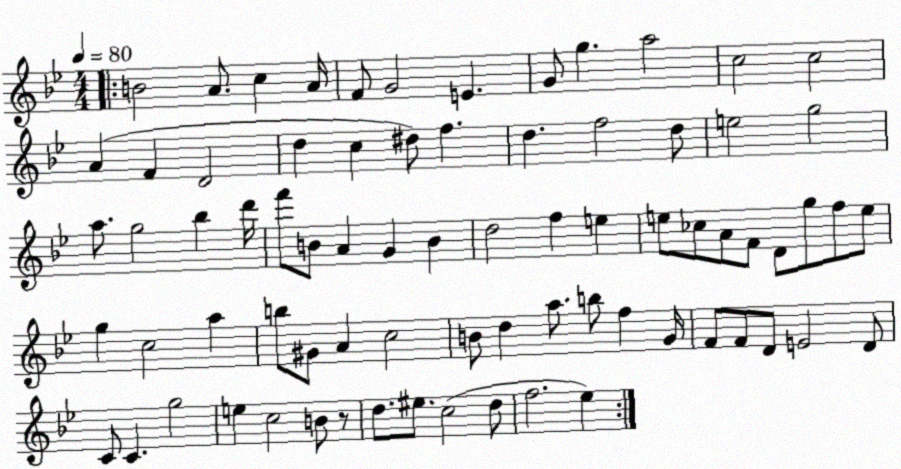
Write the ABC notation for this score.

X:1
T:
M:4/4
L:1/8
Q:1/4=80
K:Bb
|: =B4 A3/2 c2 A/2 | F G4 =E3 | G g3 a4 | c4 c4 |
(A2 F2 D4 | d2 c2 ^d) f3 | d3 f4 d | =e4 g4 |
a3/2 g4 b2 d'/2 | f' =B A2 G2 =B2 | d4 f2 =e2 | =e _c A F D g f =e |
g2 c4 a2 | =b ^G A2 c4 | =B d2 a3/2 =b f2 G/2 | F F D =E4 D |
C C3 g4 | =e2 c4 =B z | d3/2 ^e3/2 (c4 d | f6 e2) :|